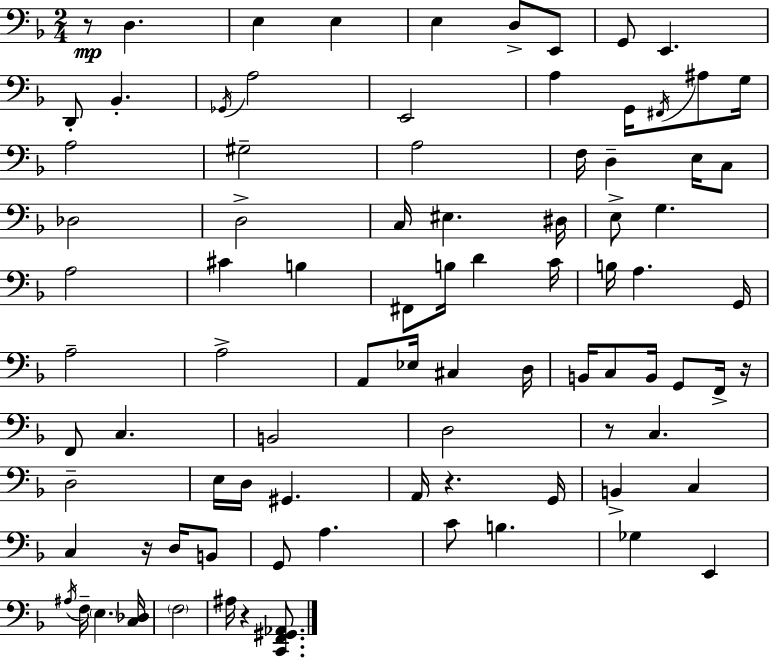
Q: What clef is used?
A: bass